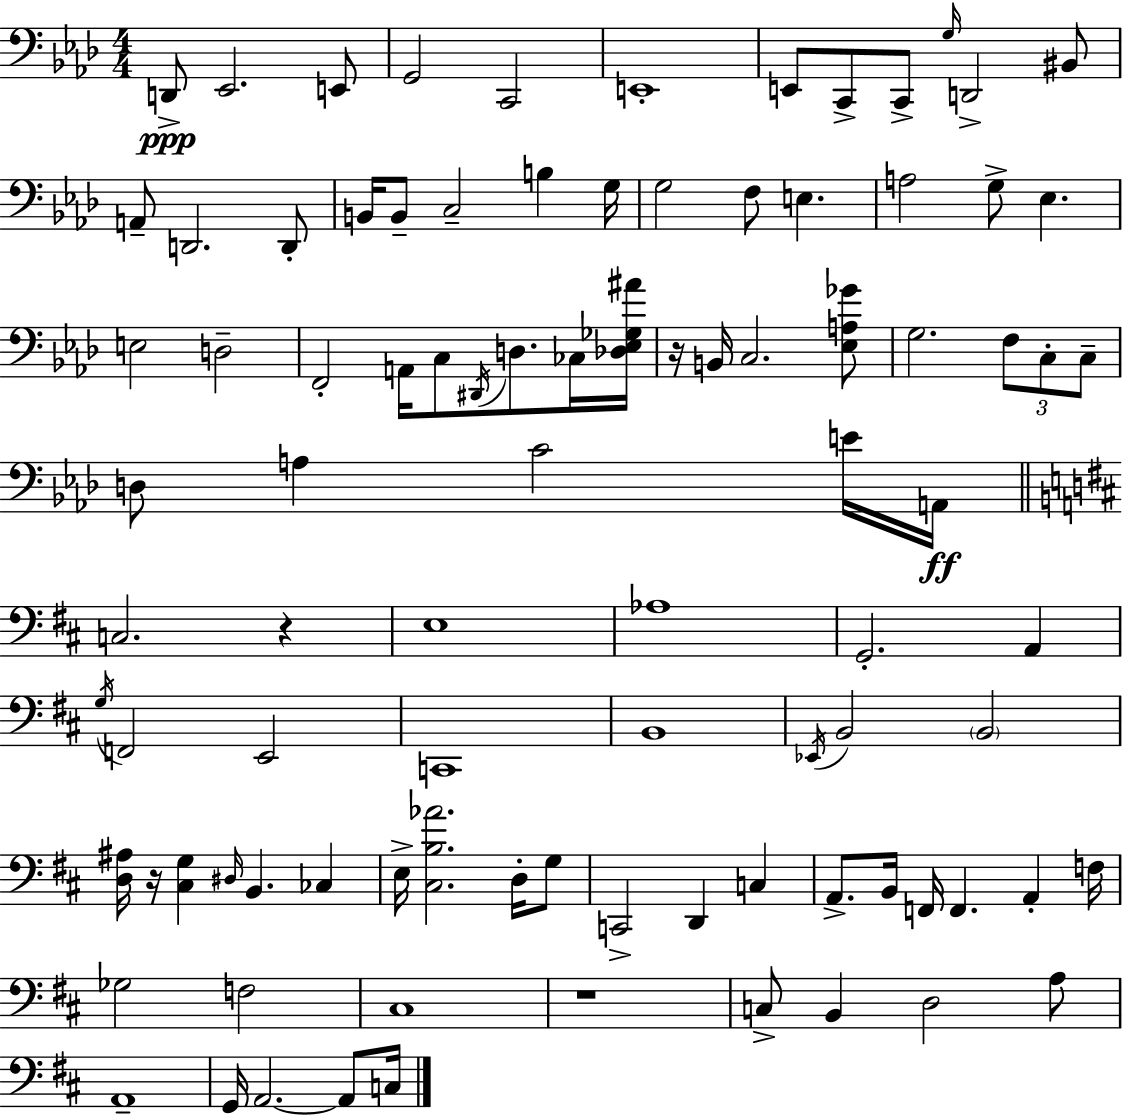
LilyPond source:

{
  \clef bass
  \numericTimeSignature
  \time 4/4
  \key f \minor
  d,8->\ppp ees,2. e,8 | g,2 c,2 | e,1-. | e,8 c,8-> c,8-> \grace { g16 } d,2-> bis,8 | \break a,8-- d,2. d,8-. | b,16 b,8-- c2-- b4 g16 | g2 f8 e4. | a2 g8-> ees4. | \break e2 d2-- | f,2-. a,16 c8 \acciaccatura { dis,16 } d8. ces16 <des ees ges ais'>16 | r16 b,16 c2. <ees a ges'>8 | g2. \tuplet 3/2 { f8 c8-. c8-- } | \break d8 a4 c'2 e'16 a,16\ff | \bar "||" \break \key d \major c2. r4 | e1 | aes1 | g,2.-. a,4 | \break \acciaccatura { g16 } f,2 e,2 | c,1 | b,1 | \acciaccatura { ees,16 } b,2 \parenthesize b,2 | \break <d ais>16 r16 <cis g>4 \grace { dis16 } b,4. ces4 | e16-> <cis b aes'>2. d16-. g8 | c,2-> d,4 c4 | a,8.-> b,16 f,16 f,4. a,4-. f16 | \break ges2 f2 | cis1 | r1 | c8-> b,4 d2 a8 | \break a,1-- | g,16 a,2.~ a,8 c16 | \bar "|."
}